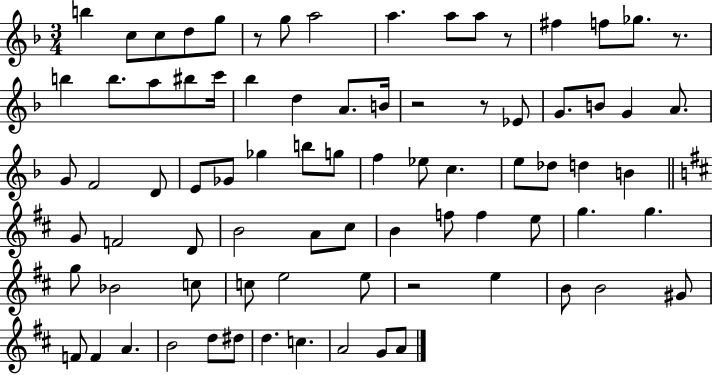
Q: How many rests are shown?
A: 6